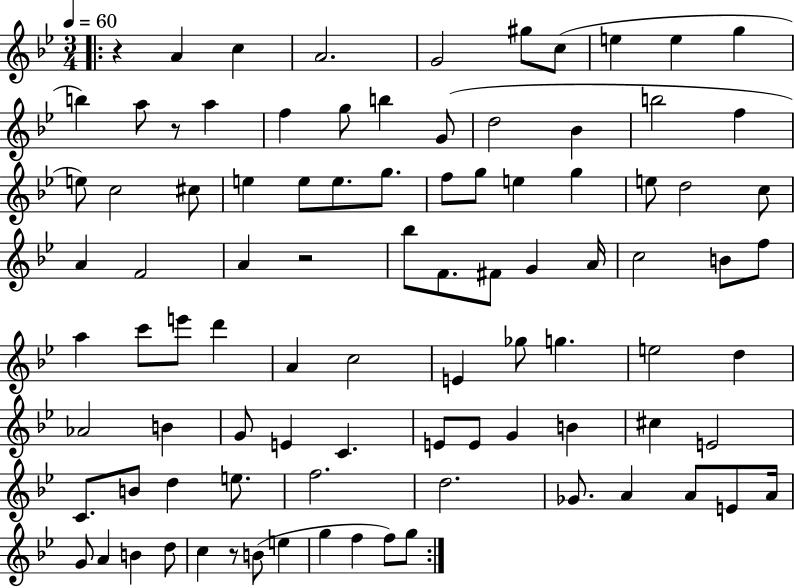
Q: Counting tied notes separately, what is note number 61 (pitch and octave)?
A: C4